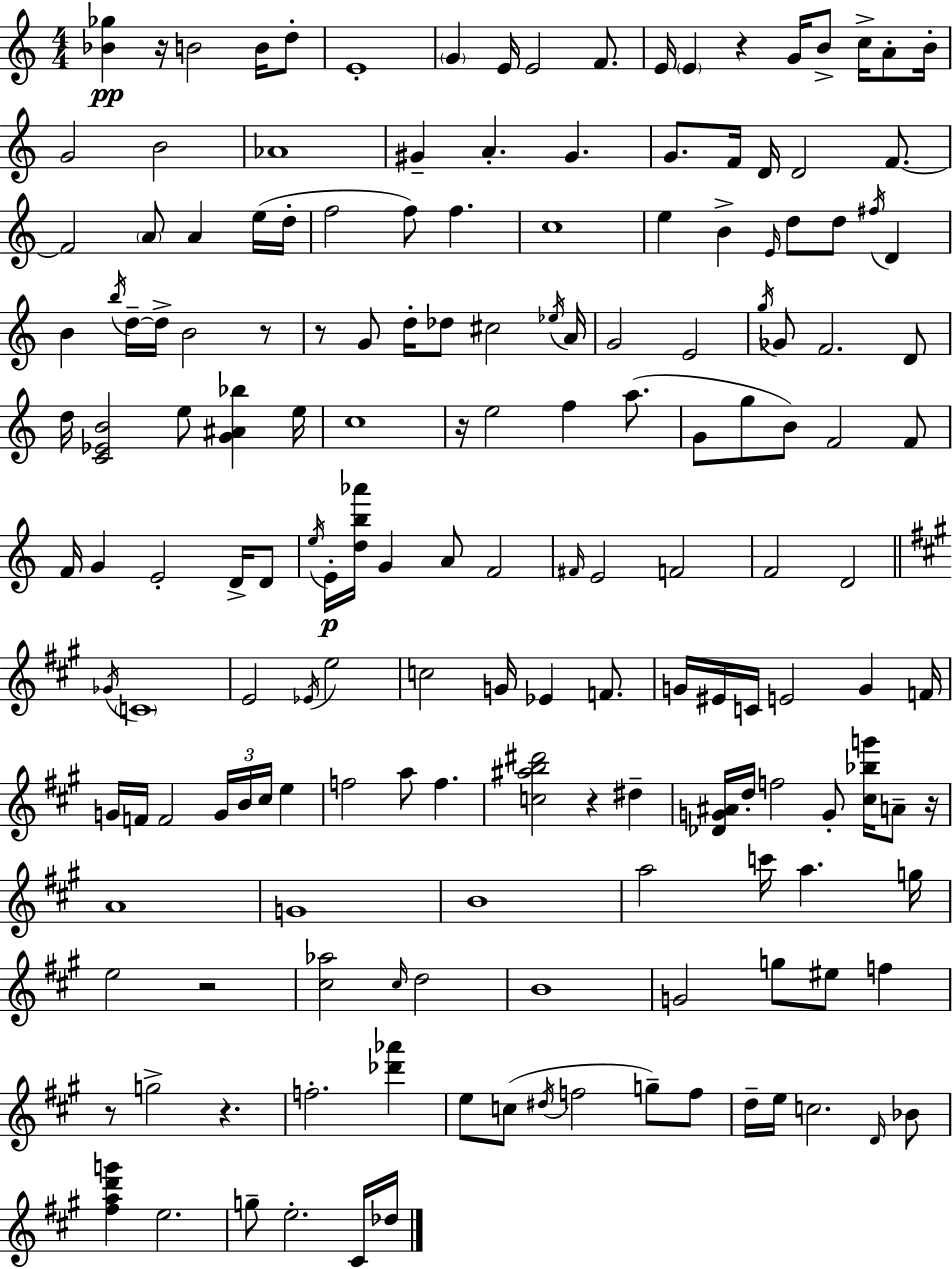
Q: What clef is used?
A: treble